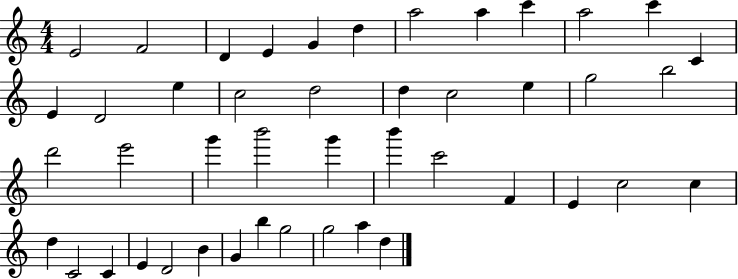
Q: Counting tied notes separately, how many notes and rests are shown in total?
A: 45